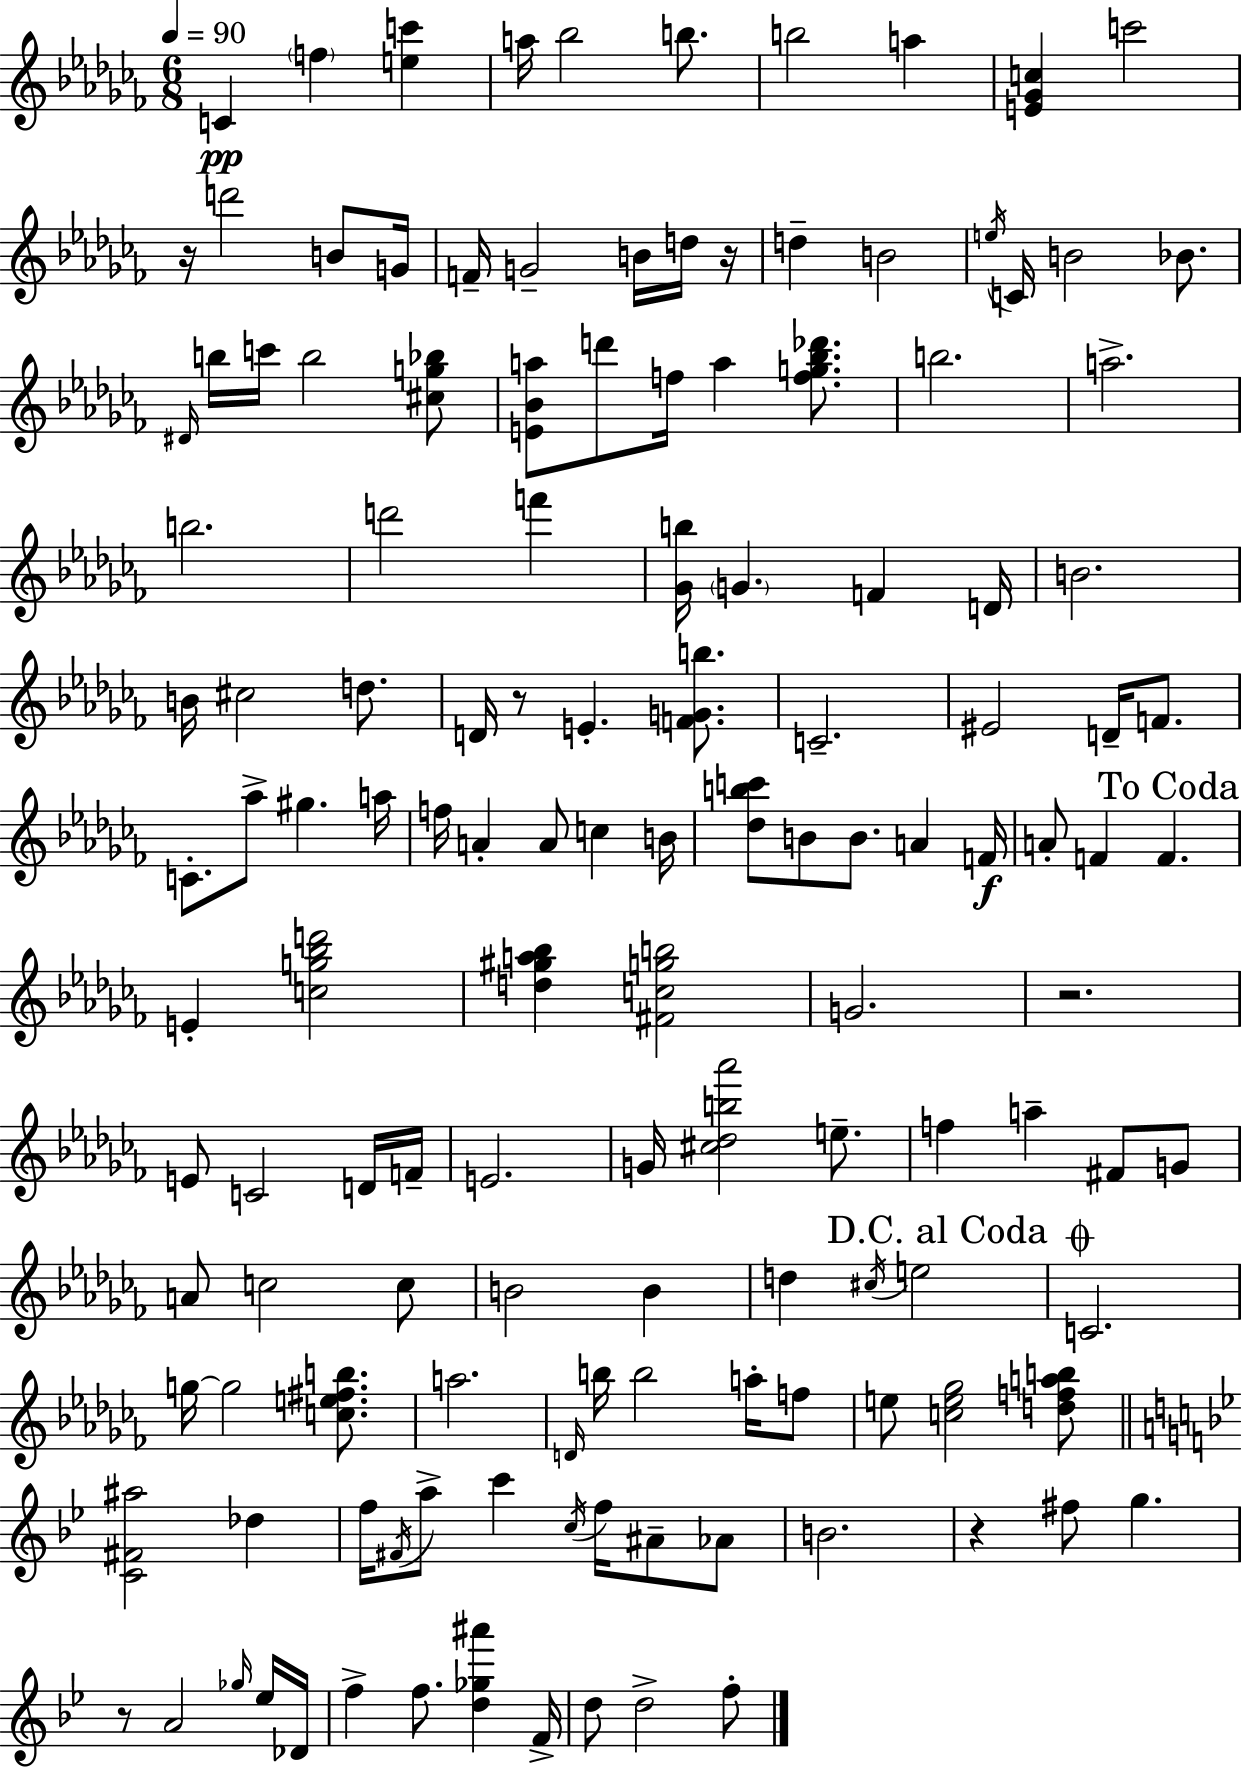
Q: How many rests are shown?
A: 6